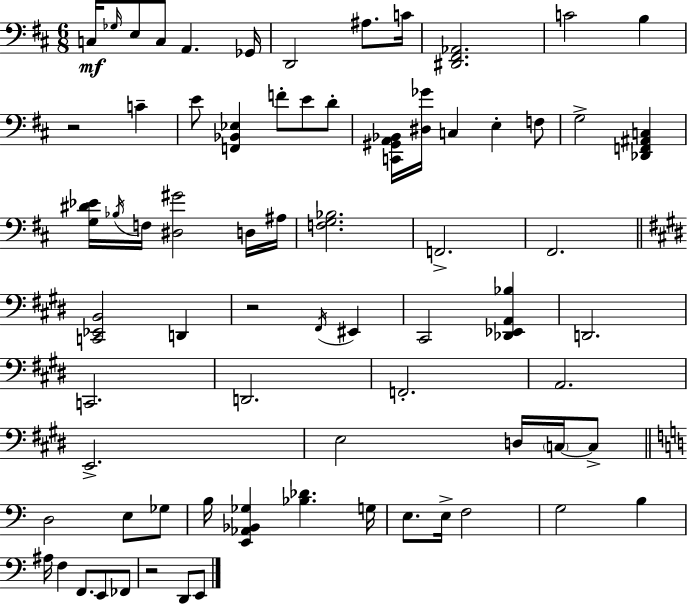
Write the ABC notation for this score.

X:1
T:
M:6/8
L:1/8
K:D clef=bass
!mf!=C,/2 {_G,/2} E, =C, A,,3 _G,,/2 | D,,4 ^A,3/2 =C/2 | [^D,,F,,_A,,]6 | =C4 B,2 |
z4 !tenuto!=C2 | E [=F,,_B,,_E,]2 .=F =E .D | [=C,,^G,,A,,_B,,]/2 [^D,_G]/2 =C,2 .E,2 =F, | !accent!G,4 [_D,,=F,,^A,,=C,]2 |
[G,^D_E]/2 {/_B,/2} =F,/2 [^D,^G]4 =D,/2 ^A,/2 | [=F,G,_B,]6 | !accent!=F,,6 | F,,6 ||
K:E clef=bass
[=C,,_E,,B,,]4 =D,,2 | z4 {/F,,/2} ^E,,2 | C,,4 [_D,,_E,,A,,_B,]2 | =D,,6 |
=C,,6 | =D,,6 | .=F,,6 | A,,6 |
!accent!E,,6 | E,4 =D,/2 =C,/2- !accent!=C, ||
K:Am clef=bass
D,4 E, _G, | B,/2 [E,,_A,,_B,,_G,]2 [_B,_D]3 =G,/2 | E,3/2 !accent!E,/2 F,4 | G,4 B,2 |
^A,/2 F,2 F,,3/2 E,, _F,, | z4 D,, E,, |]